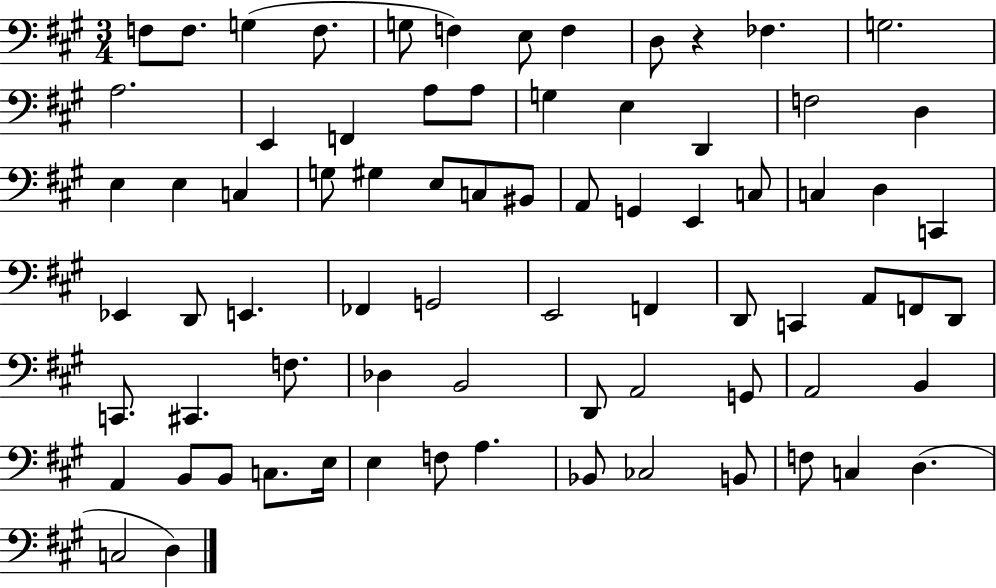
F3/e F3/e. G3/q F3/e. G3/e F3/q E3/e F3/q D3/e R/q Fb3/q. G3/h. A3/h. E2/q F2/q A3/e A3/e G3/q E3/q D2/q F3/h D3/q E3/q E3/q C3/q G3/e G#3/q E3/e C3/e B#2/e A2/e G2/q E2/q C3/e C3/q D3/q C2/q Eb2/q D2/e E2/q. Fb2/q G2/h E2/h F2/q D2/e C2/q A2/e F2/e D2/e C2/e. C#2/q. F3/e. Db3/q B2/h D2/e A2/h G2/e A2/h B2/q A2/q B2/e B2/e C3/e. E3/s E3/q F3/e A3/q. Bb2/e Cb3/h B2/e F3/e C3/q D3/q. C3/h D3/q